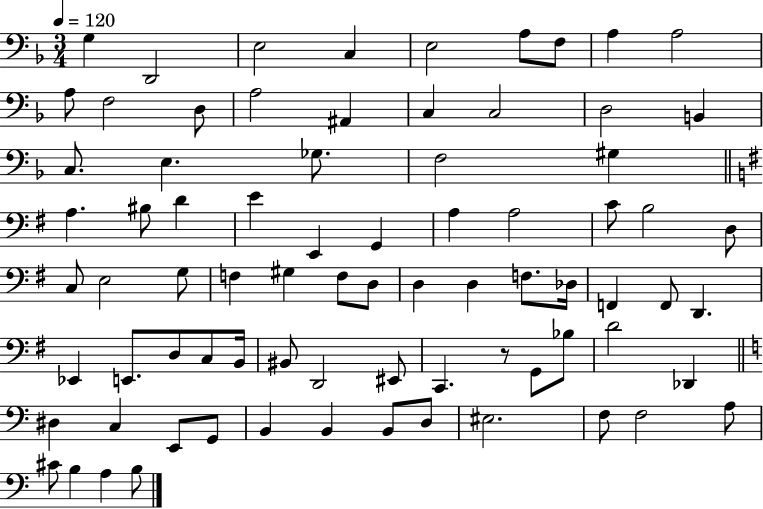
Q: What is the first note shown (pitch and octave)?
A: G3